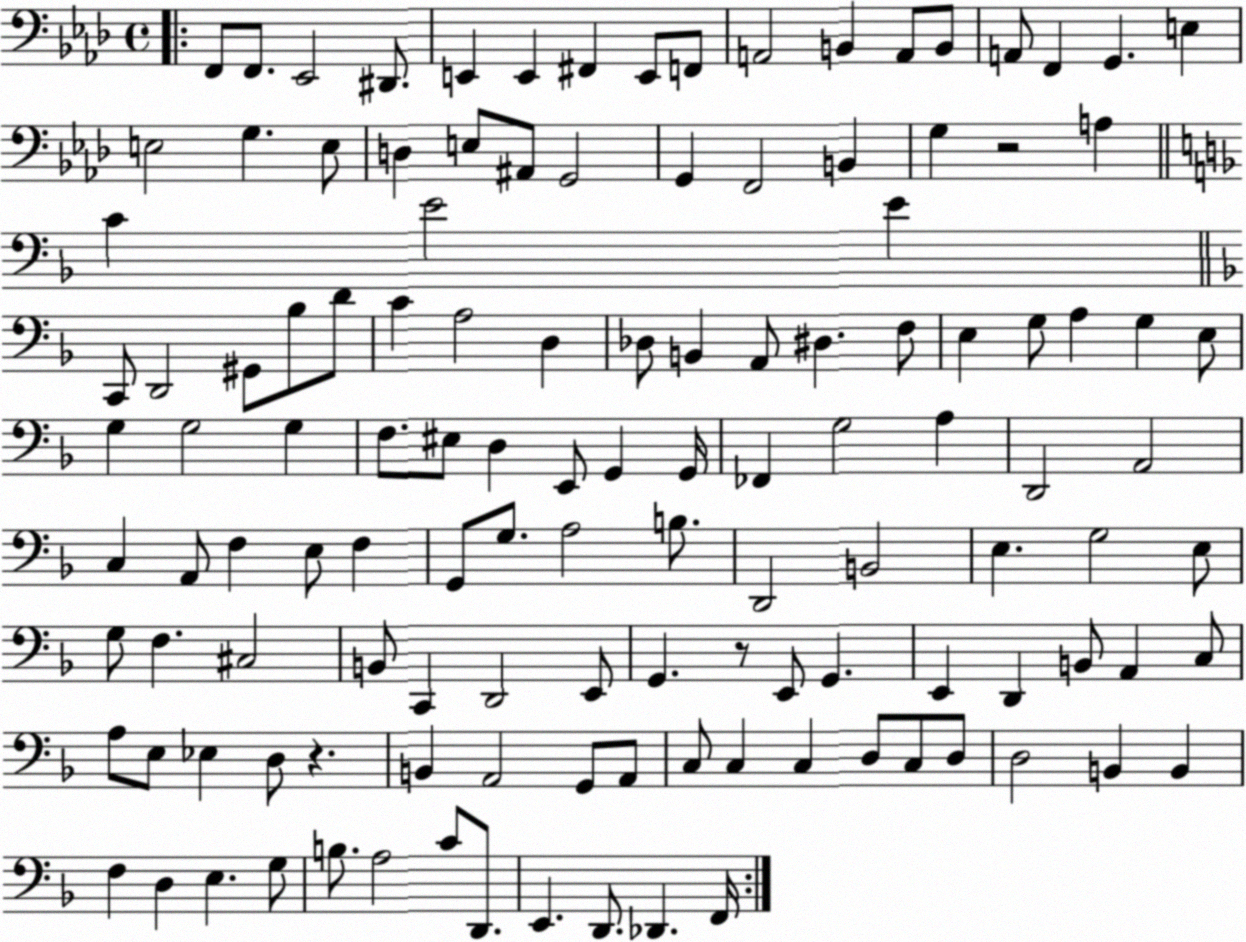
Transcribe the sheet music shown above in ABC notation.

X:1
T:
M:C
L:1/8
K:Ab clef=bass
|: F,, F,,3/2 E,,4 ^D,,3/2 | =E,,2 =E,,2 ^F,,2 =E,, =F,, | =A,,4 =B,,2 =A,, =B,, | =A,, F,,2 G,,3 =E,2 |
=E,4 G,3 =E, | =D,2 =E, ^A,, G,,4 | G,,2 F,,4 =B,,2 | G,2 z4 =A,2 ||
K:F clef=bass
C2 E4 E2 ||
K:Dm clef=bass
C,, D,,4 ^G,, B, D | C2 A,4 D,2 | _D, =B,,2 A,, ^D,3 F, | E,2 G, A,2 G,2 E, |
G,2 G,4 G,2 | F,3/2 ^E, D,2 =E,, G,,2 G,,/2 | _F,,2 G,4 A,2 | D,,4 A,,4 |
C,2 A,, F,2 E, F,2 | G,, G,3/2 A,4 =B,3/2 | D,,4 =B,,4 | E,3 G,4 E, |
G, F,3 ^C,4 | =B,, C,,2 D,,4 E,, | G,,3 z E,, G,,3 | E,,2 D,,2 =B,, A,,2 C, |
A, E, _E,2 D, z3 | =B,,2 A,,4 G,, A,, | C, C,2 C,2 D, C, D, | D,4 =B,,2 =B,,2 |
F,2 D,2 E,3 G, | =B,3/2 A,4 C D,,3/2 | E,,3 D,,3/2 _D,,3 F,,/2 :|